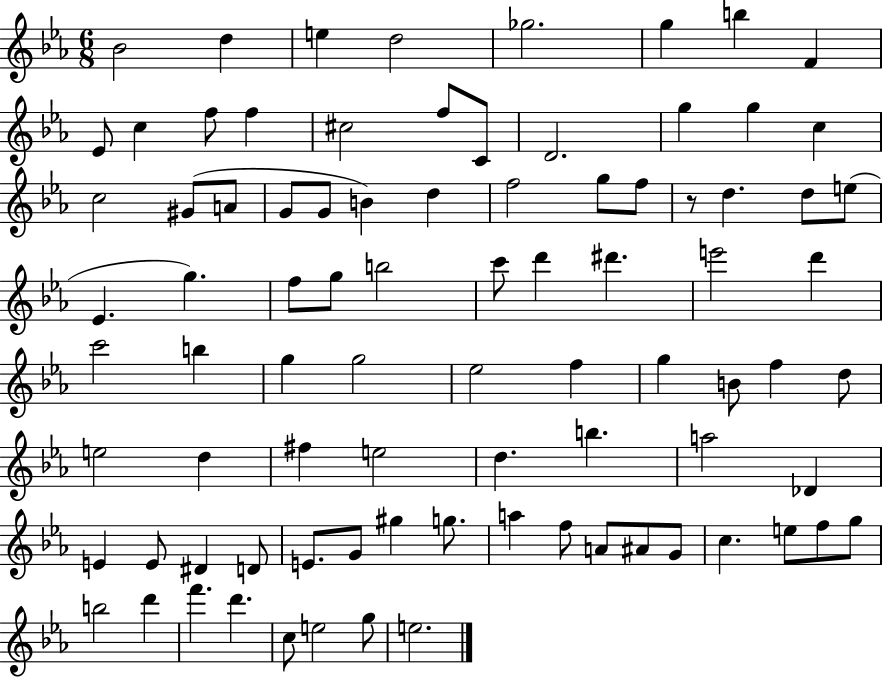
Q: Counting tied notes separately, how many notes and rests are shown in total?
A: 86